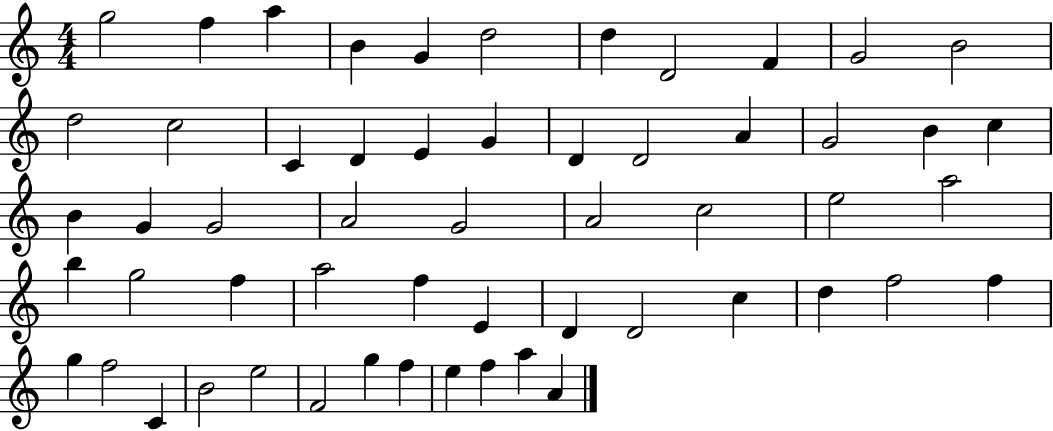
{
  \clef treble
  \numericTimeSignature
  \time 4/4
  \key c \major
  g''2 f''4 a''4 | b'4 g'4 d''2 | d''4 d'2 f'4 | g'2 b'2 | \break d''2 c''2 | c'4 d'4 e'4 g'4 | d'4 d'2 a'4 | g'2 b'4 c''4 | \break b'4 g'4 g'2 | a'2 g'2 | a'2 c''2 | e''2 a''2 | \break b''4 g''2 f''4 | a''2 f''4 e'4 | d'4 d'2 c''4 | d''4 f''2 f''4 | \break g''4 f''2 c'4 | b'2 e''2 | f'2 g''4 f''4 | e''4 f''4 a''4 a'4 | \break \bar "|."
}